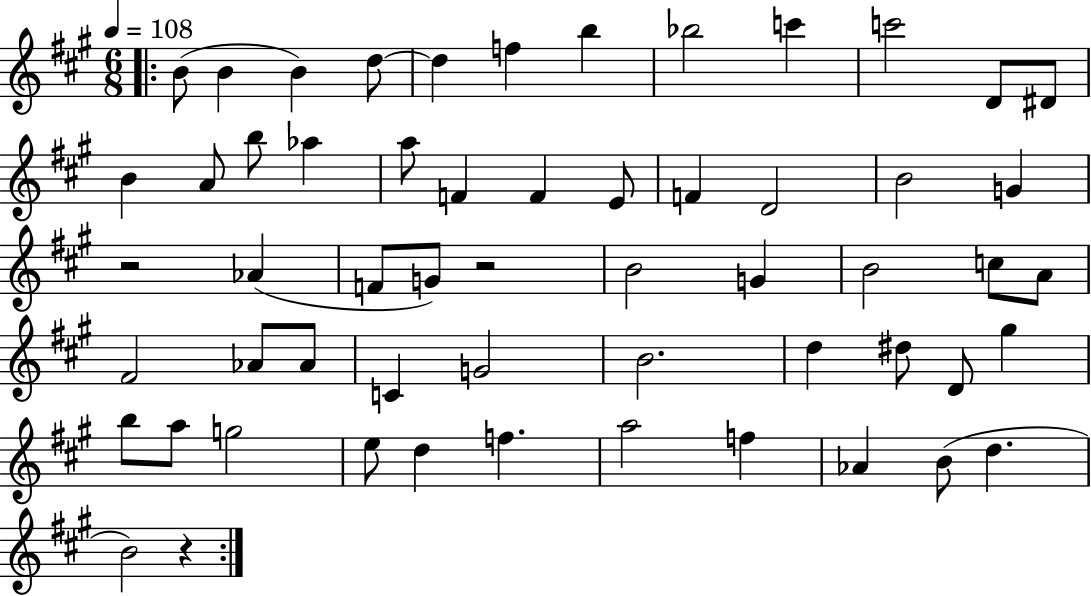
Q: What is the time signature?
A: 6/8